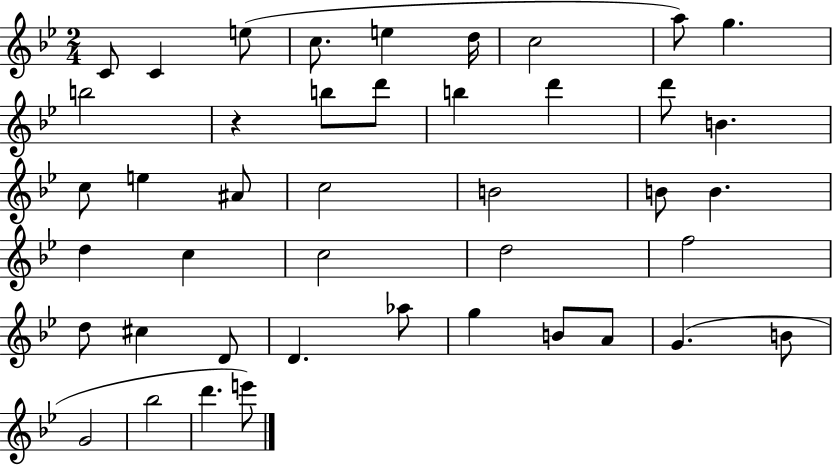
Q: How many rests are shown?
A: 1